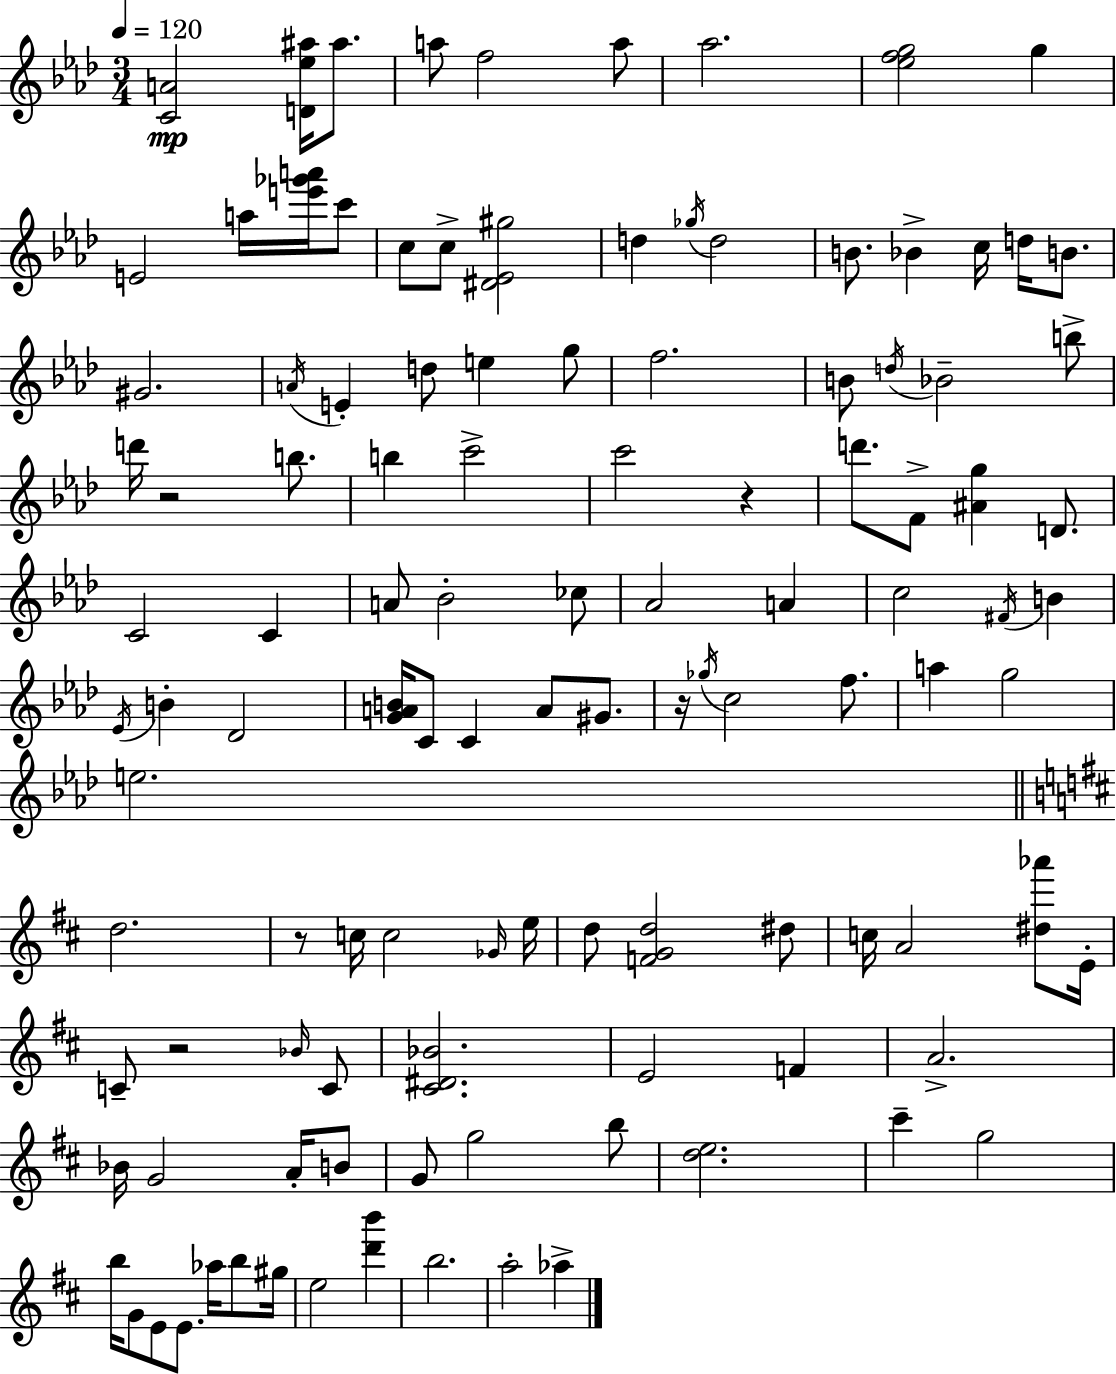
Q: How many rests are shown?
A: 5